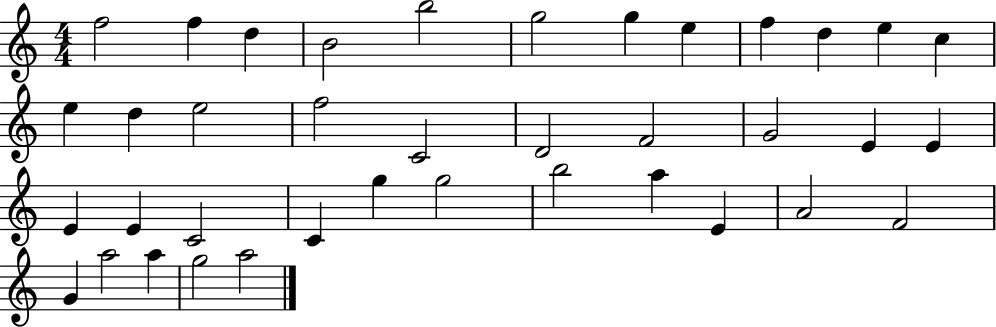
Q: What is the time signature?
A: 4/4